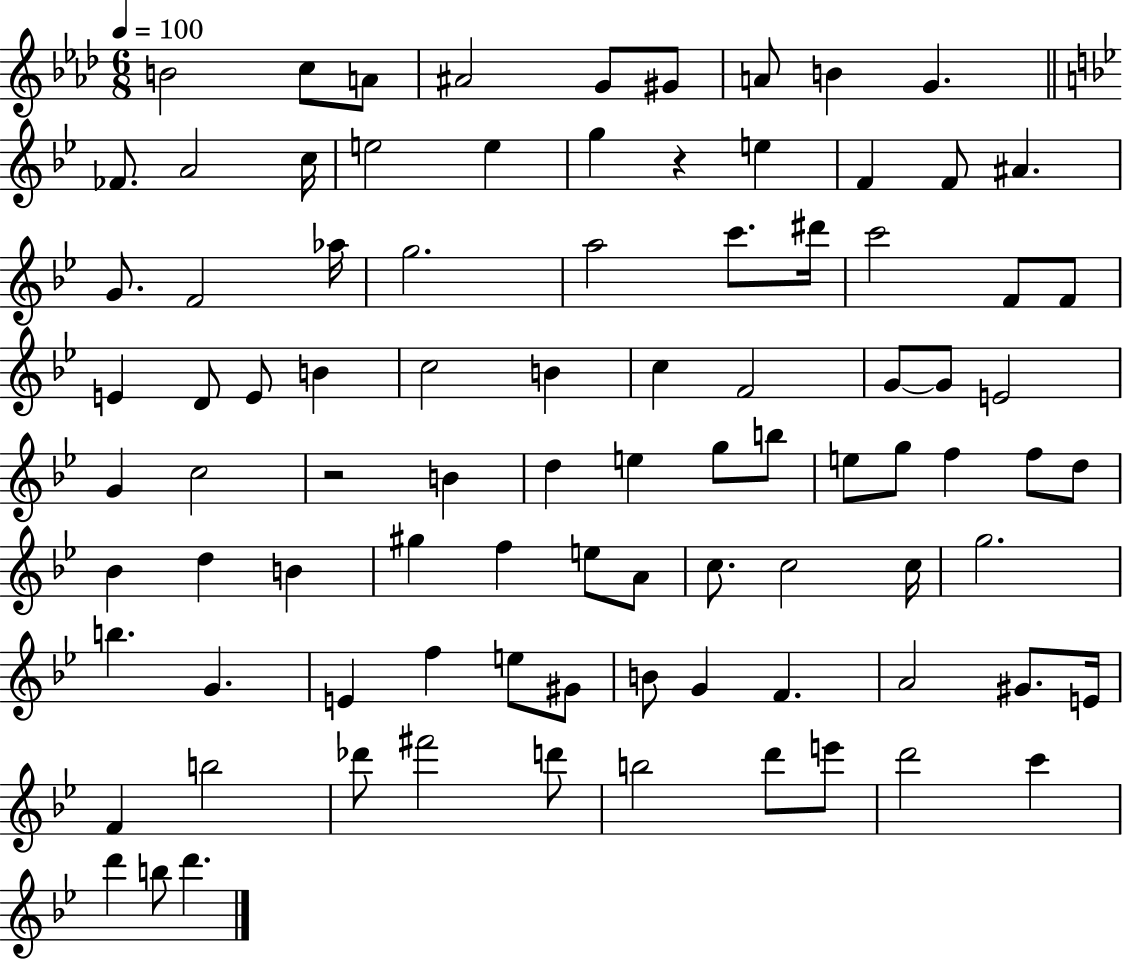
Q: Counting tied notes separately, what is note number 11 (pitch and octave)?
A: A4